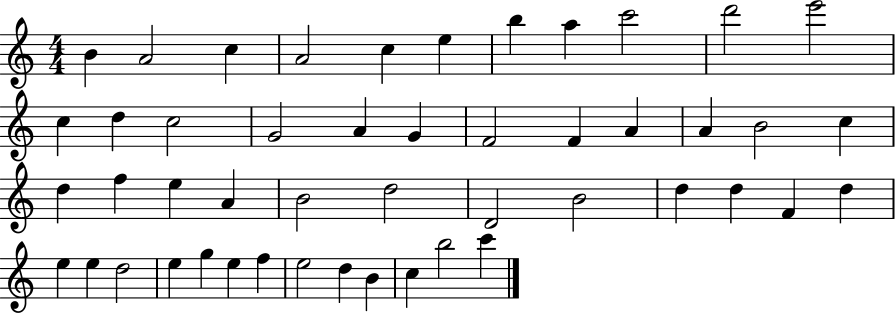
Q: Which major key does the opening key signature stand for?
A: C major